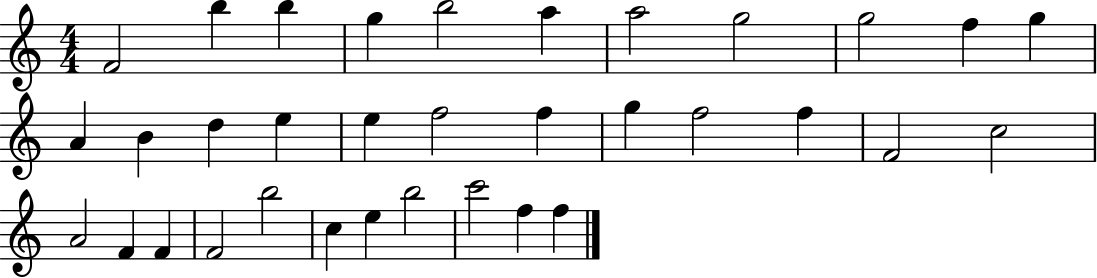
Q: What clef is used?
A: treble